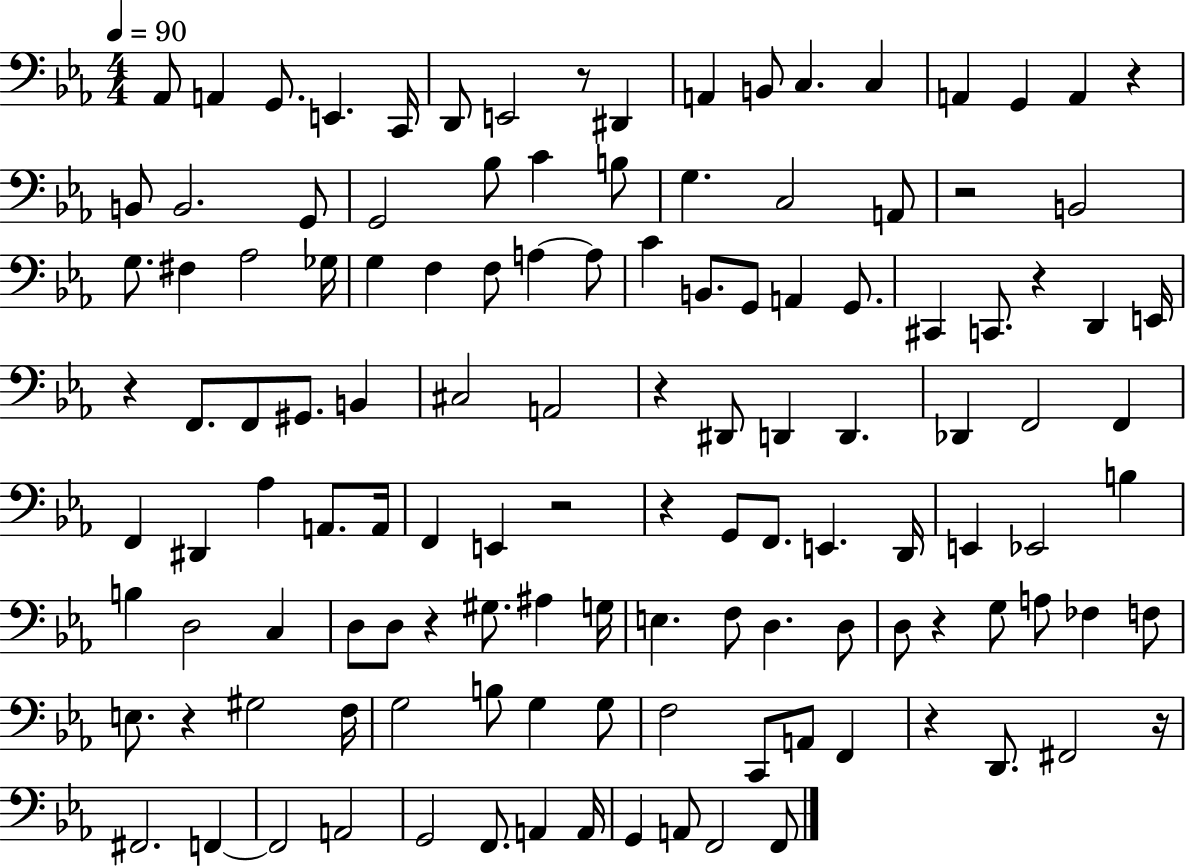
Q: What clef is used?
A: bass